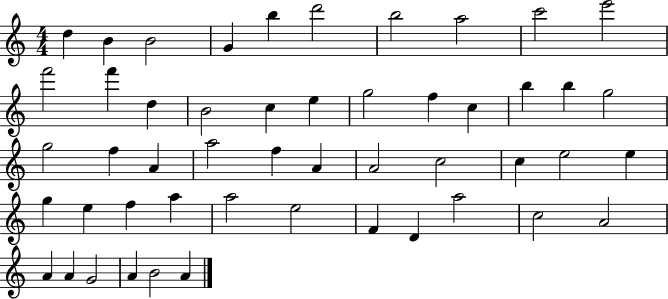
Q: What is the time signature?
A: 4/4